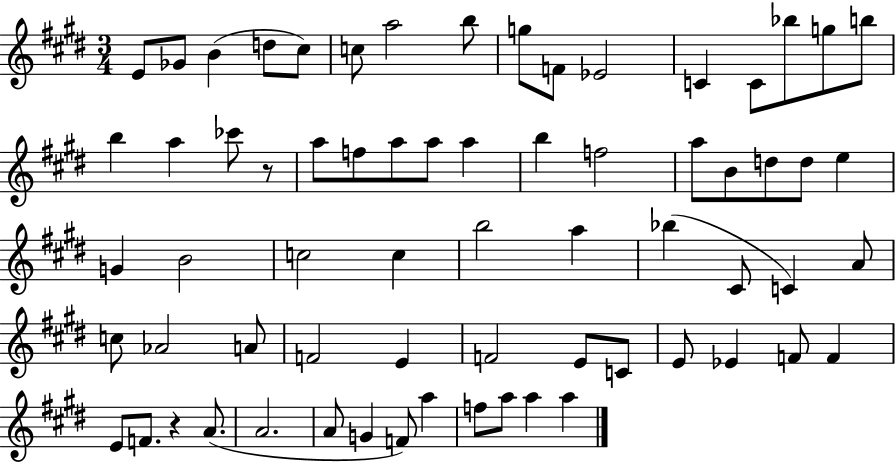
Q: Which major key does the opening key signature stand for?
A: E major